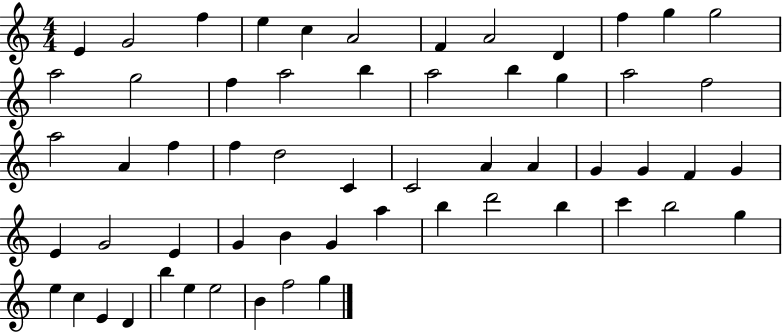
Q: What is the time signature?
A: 4/4